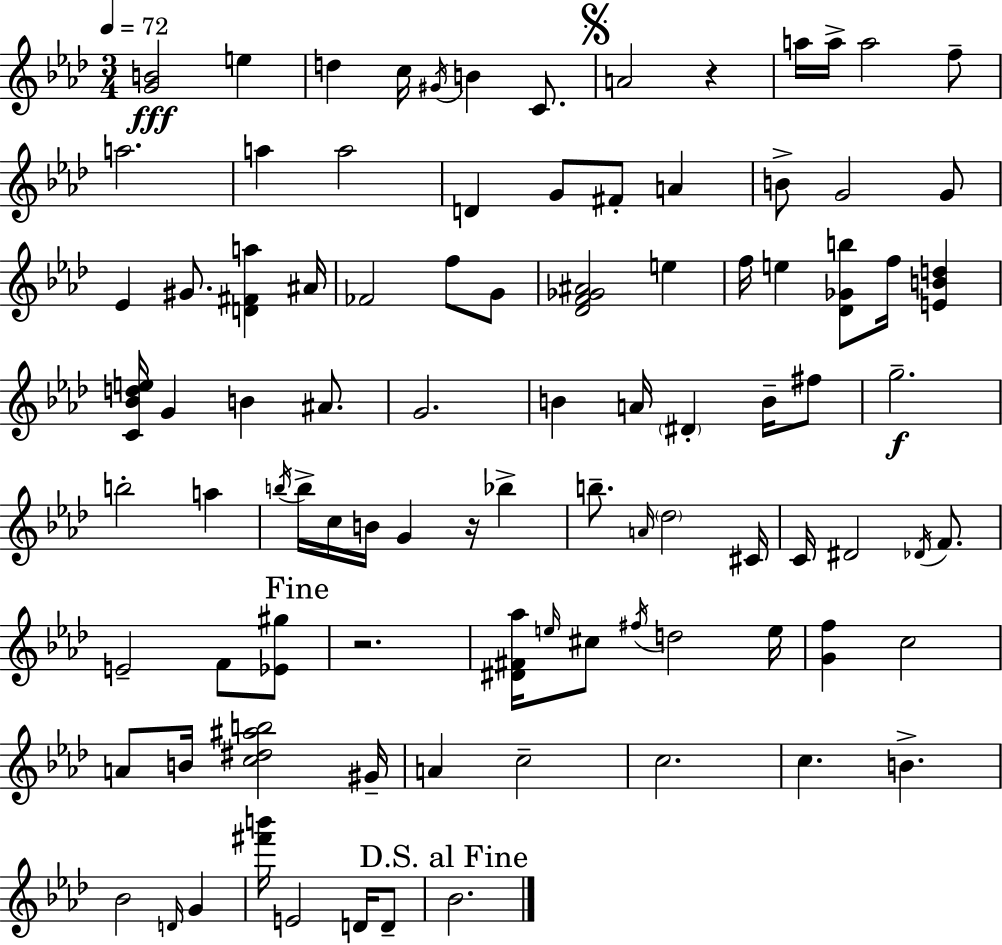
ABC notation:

X:1
T:
M:3/4
L:1/8
Q:1/4=72
K:Ab
!fff![G=B]4 =e2 | =d2 c/2 {/^G/2} =B2 C3/2 !segno!| =A4 z2 | =a/2 !accent!=a/2 =a4 !tenuto!f |
=a6 | =a2 =a4 | =D2 G .^F =A2 | !accent!=B G4 G |
E2 ^G3/2 [=D^F=a]2 ^A/2 | _F4 =f G | [DF_G^A]4 =e2 | f/2 =e2 [D_G=b] f/2 [=E=B=d]2 |
[CB=d=e]/2 G2 =B2 ^A3/2 | G6 | =B2 =A/2 .^D2 !tenuto!=B/2 ^f | !f!!tenuto!g6 |
.=b4 =a2 | {/=b/2} !accent!=b/2 c/2 =B/2 G2 z/2 !accent!_b2 | !tenuto!=b3/2 {=A/2} d4 ^C/2 | C/2 ^D4 {/_D/2} F3/2 |
!tenuto!=E4 F [_E^g] "^Fine"| z6 | [^D^Fa]/2 {=e/2} ^c {/^f/2} =d4 =e/2 | [Gf]2 c4 |
=A =B/2 [c^d^a=b]4 !tenuto!^G/2 | =A2 !tenuto!c4 | c6 | c3 !accent!=B3 |
B4 {=D/2} G2 | [^f'=b']/2 =E4 =D/2 !tenuto!=D | B6 "^D.S. al Fine"|]